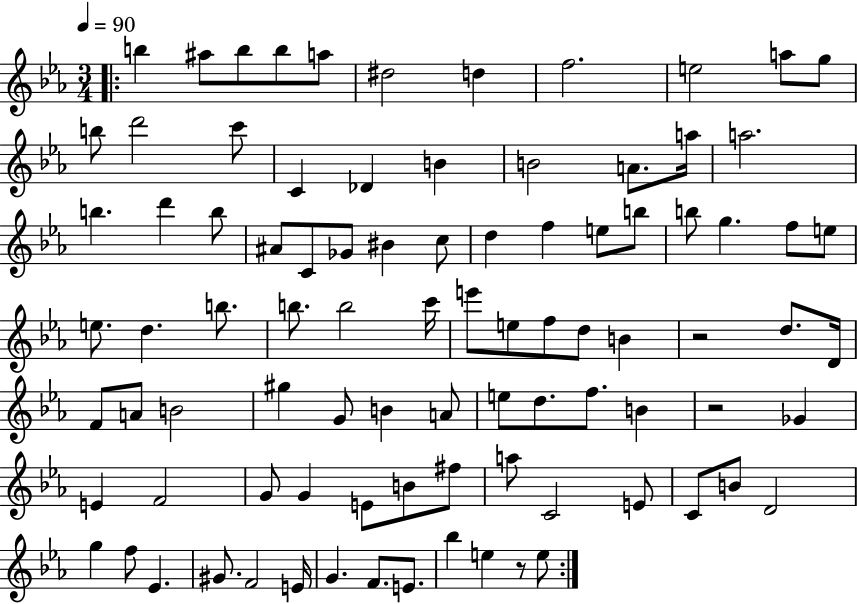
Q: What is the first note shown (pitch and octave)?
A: B5